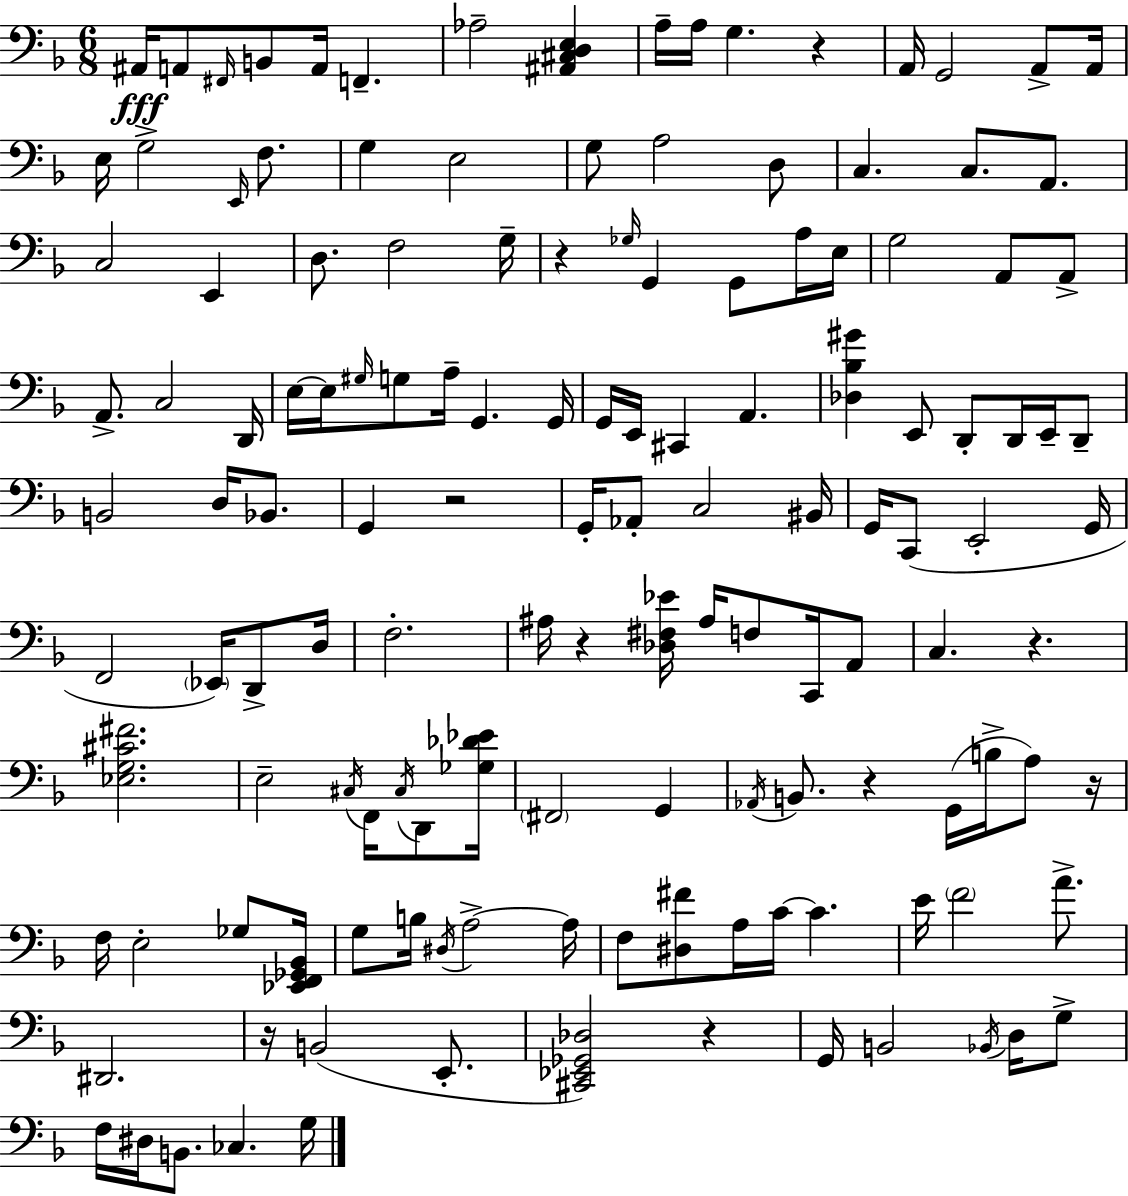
{
  \clef bass
  \numericTimeSignature
  \time 6/8
  \key f \major
  ais,16\fff a,8 \grace { fis,16 } b,8 a,16 f,4.-- | aes2-- <ais, cis d e>4 | a16-- a16 g4. r4 | a,16 g,2 a,8-> a,16 | \break e16 g2-> \grace { e,16 } f8. | g4 e2 | g8 a2 d8 | c4. c8. a,8. | \break c2 e,4 | d8. f2 g16-- | r4 \grace { ges16 } g,4 g,8 a16 e16 | g2 a,8 a,8-> | \break a,8.-> c2 d,16 | e16~ e16 \grace { gis16 } g8 a16-- g,4. g,16 | g,16 e,16 cis,4 a,4. | <des bes gis'>4 e,8 d,8-. d,16 e,16-- d,8-- | \break b,2 d16 bes,8. | g,4 r2 | g,16-. aes,8-. c2 bis,16 | g,16 c,8( e,2-. g,16 | \break f,2 \parenthesize ees,16) d,8-> d16 | f2.-. | ais16 r4 <des fis ees'>16 ais16 f8 c,16 a,8 | c4. r4. | \break <ees g cis' fis'>2. | e2-- \acciaccatura { cis16 } f,16 \acciaccatura { cis16 } d,8 <ges des' ees'>16 | \parenthesize fis,2 g,4 | \acciaccatura { aes,16 } b,8. r4 g,16( b16-> a8) r16 | \break f16 e2-. ges8 <ees, f, ges, bes,>16 | g8 b16 \acciaccatura { dis16 } a2->~ a16 | f8 <dis fis'>8 a16 c'16~ c'4. | e'16 \parenthesize f'2 a'8.-> | \break dis,2. | r16 b,2( e,8.-. | <cis, ees, ges, des>2) r4 | g,16 b,2 \acciaccatura { bes,16 } d16 g8-> | \break f16 dis16 b,8. ces4. g16 | \bar "|."
}